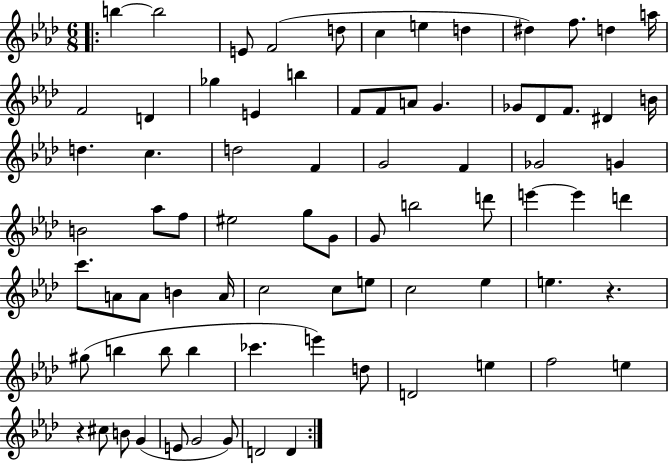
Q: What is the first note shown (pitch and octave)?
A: B5